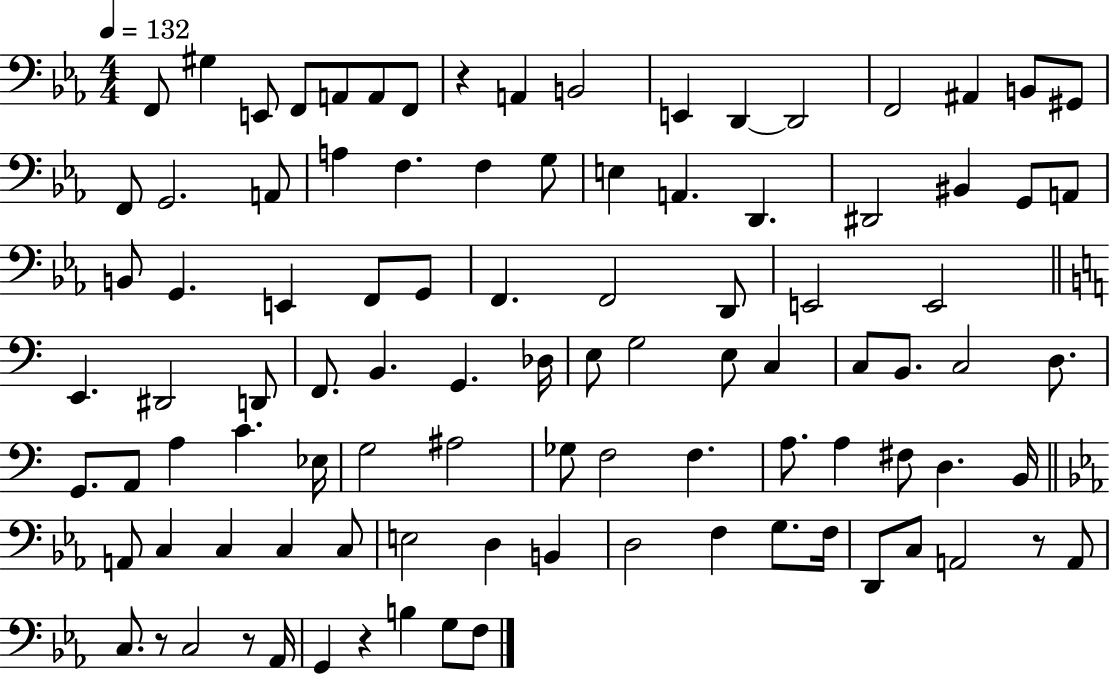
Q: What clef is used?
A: bass